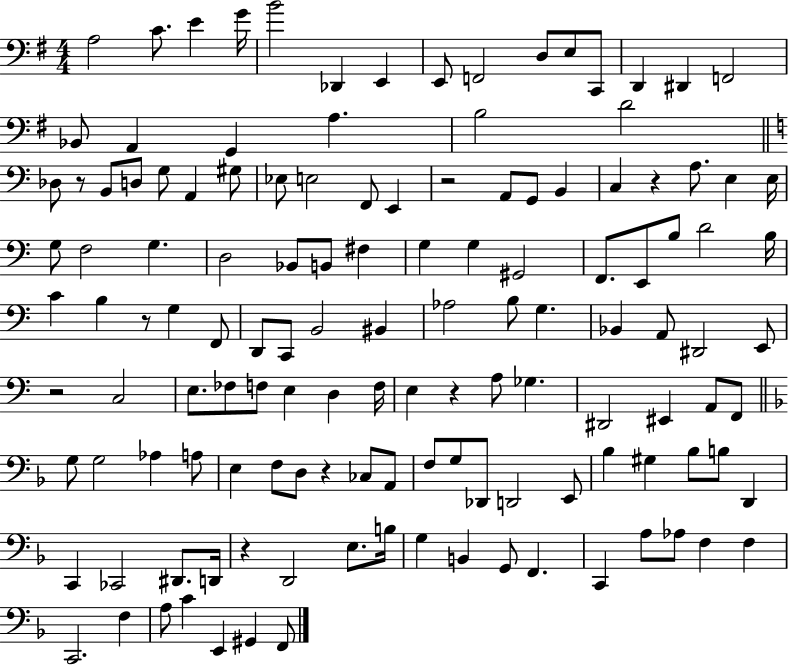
X:1
T:
M:4/4
L:1/8
K:G clef=bass
A,4 C3/2 E2 G/2 | B4 _D,,2 E,,2 | E,, =F,,4 D, E, C,, | D,,2 ^D,,2 =F,,4 |
_B,, A,,2 G,,2 A,3 | B,4 D4 ||
K:C clef=bass
_D, z B,, =D, G, A,,2 ^G, | _E, =E,4 F,, =E,,2 | z4 A,, G,, B,,2 | C,2 z2 A,3/2 E,2 E,/2 |
G, F,4 G,3 | D,4 _B,, =B,, ^F,2 | G,2 G,2 ^G,,4 | F,,3/2 E,, B, D4 B,/2 |
C2 B,2 z G,2 F,, | D,, C,, B,,4 ^B,,2 | _A,4 B, G,3 | _B,,2 A,, ^D,,4 E,, |
z4 C,4 | E,3/2 _F, =F, E,2 D,2 =F,/2 | E,2 z2 A, _G,3 | ^D,,4 ^E,,2 A,, F,, ||
K:Dm clef=bass
G, G,4 _A,2 =A, | E,2 F, D, z2 _C, A,, | F, G, _D,, =D,,4 E,, | B,2 ^G,2 B, =B, D,,2 |
C,,2 _C,,4 ^D,,3/2 =D,,/2 | z2 D,,4 E,3/2 =B,/2 | G,2 =B,,2 G,, F,,3 | C,,2 A, _A, F,2 F,2 |
C,,6 F,2 | A, C2 E,,2 ^G,,2 F,, |]